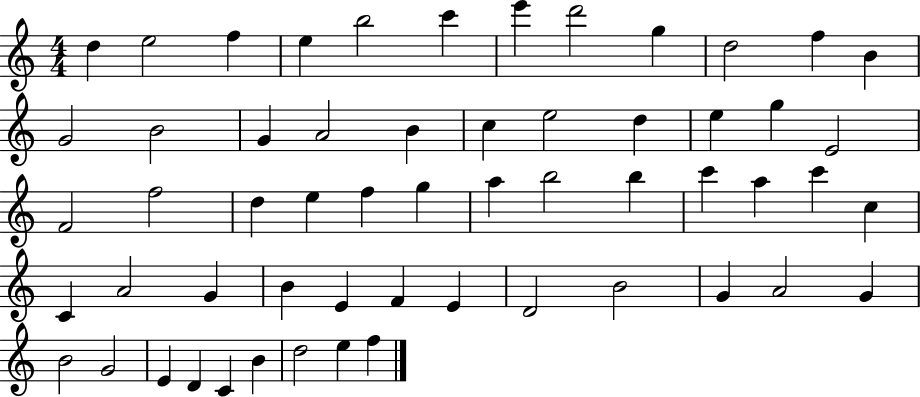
{
  \clef treble
  \numericTimeSignature
  \time 4/4
  \key c \major
  d''4 e''2 f''4 | e''4 b''2 c'''4 | e'''4 d'''2 g''4 | d''2 f''4 b'4 | \break g'2 b'2 | g'4 a'2 b'4 | c''4 e''2 d''4 | e''4 g''4 e'2 | \break f'2 f''2 | d''4 e''4 f''4 g''4 | a''4 b''2 b''4 | c'''4 a''4 c'''4 c''4 | \break c'4 a'2 g'4 | b'4 e'4 f'4 e'4 | d'2 b'2 | g'4 a'2 g'4 | \break b'2 g'2 | e'4 d'4 c'4 b'4 | d''2 e''4 f''4 | \bar "|."
}